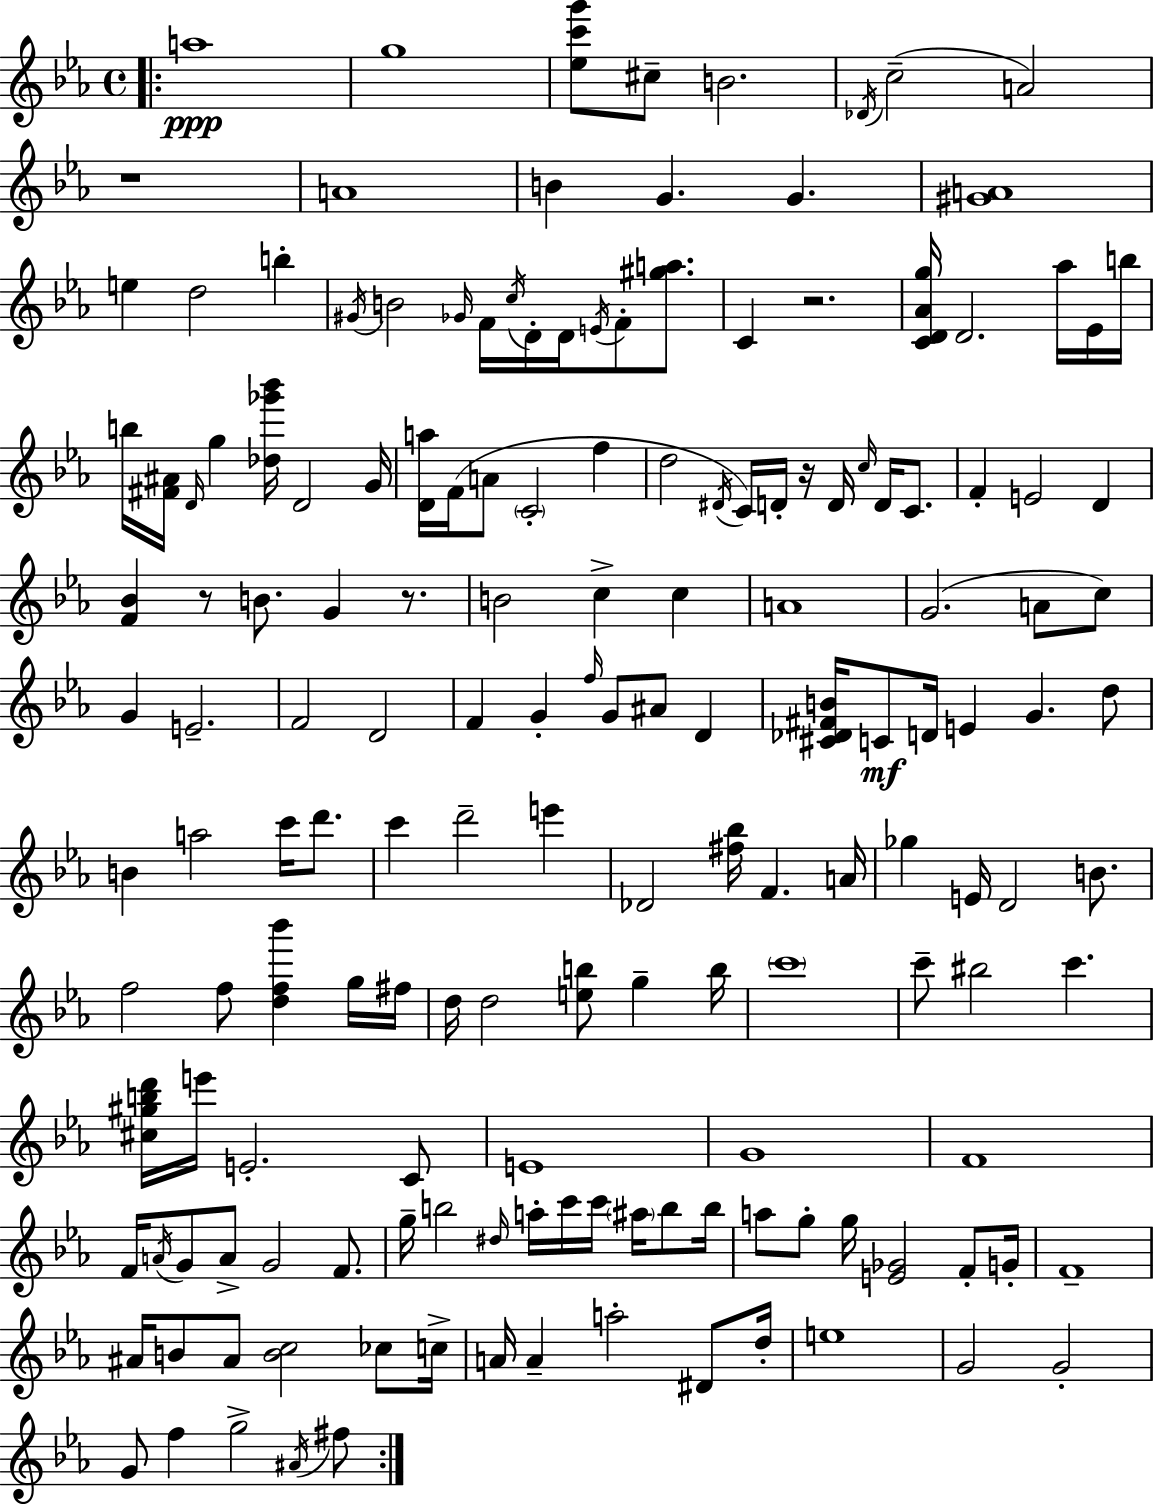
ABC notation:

X:1
T:
M:C
L:1/8
K:Eb
|: !ppp!=a8 | g8 | [ec'g'] !tenuto!^c =B6 | {/_D/2} (!tenuto!c4 =A4) |
z8 | =A8 | =B2 G3 G3 | [^G=A]8 |
=e2 d4 .=b2 | {/^G/2} =B4 {_G/2} F/2 {/c/2} .D/2 D/2 {/=E/2} .F [^g=a]3/2 | C2 z6 | [CDAg]/2 D6 a/2 E/2 =b/2 |
=b/2 [^F^A]/2 {D/2} g2 [_d_g'_b']/2 =D4 =G/2 | [D=a]/2 (F/2 =A .C4 f2 | d4 {/^D/2} C/2) .=D/2 z/2 =D/2 {c/2} =D/2 C3/2 | .F2 =E4 D2 |
[FB]2 z =B3/2 G2 z3/2 | =B4 !accent!c2 c2 | =A8 | (G6 =A c) |
G2 !tenuto!=E6 | F4 D4 | F2 .G2 {f/2} G ^A D2 | [^C_D^F=B]/2 !mf!=C =D/2 =E2 G3 =d |
=B2 =a4 c'/2 d'3/2 | c'2 !tenuto!d'4 =e'2 | _D4 [^fb]/2 =F3 =A/2 | _g2 =E/2 D4 =B3/2 |
f4 f [dfb']2 g/2 ^f/2 | d/2 d4 [=e=b] !tenuto!g2 =b/2 | c'8 | !tenuto!c' ^b4 c'3 |
[^c^g=bd']/2 =e'/2 .=E6 =C | =E8 | G8 | F8 |
F/2 {/=A/2} G !accent!=A G4 F3/2 | !tenuto!g/2 =b4 {^d/2} .=a/2 c'/2 c'/2 ^a/2 =b =b/2 | =a .g g/2 [=E_G]4 .F .=G/2 | !tenuto!F8 |
^A/2 =B ^A [=Bc]4 _c !accent!=c/2 | =A/2 !tenuto!=A2 .=a4 ^D .=d/2 | =e8 | G4 .G4 |
G f2 !accent!g4 {/^A/2} ^f :|